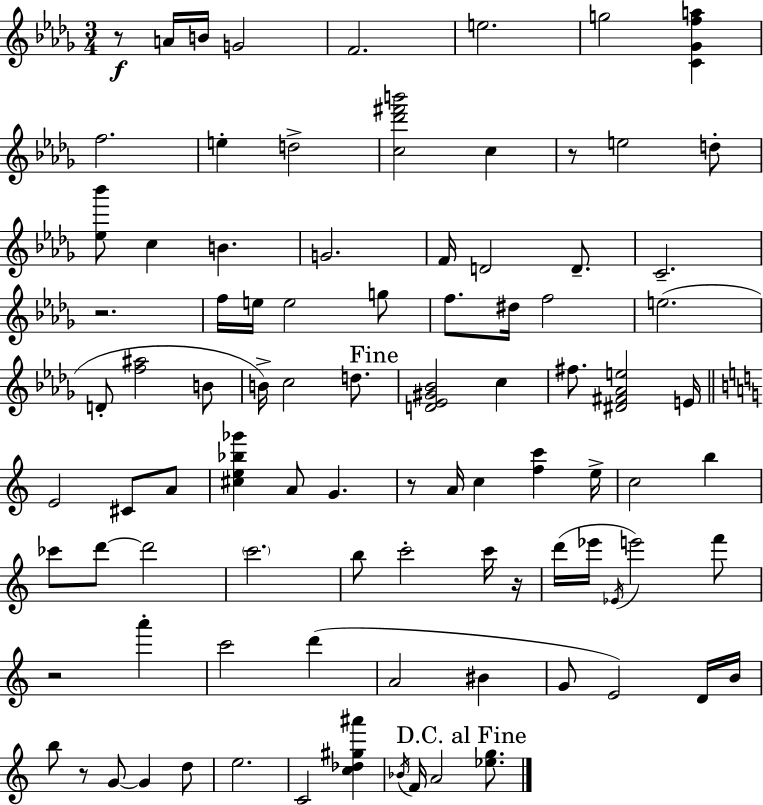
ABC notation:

X:1
T:
M:3/4
L:1/8
K:Bbm
!f!z =A/2 =B/2 =G4 | F6 | =e6 | =g4 [C_Gf=a]2 |
f6 | .=e2 !accent!=d4 | [cd'^f'=b']4 c2 | z =e4 .=d |
[eb'] c2 =B3 | =G6 | F/2 =D4 !tenuto!=D3/2 | !tenuto!C6 |
z6 | f/2 =e/2 =e4 =g | f3/2 ^d/2 f4 | (=e6 |
.=D [f^a]4 =B | !accent!=B/2) c4 =d3/2 "^Fine"| [=DE^GB]4 c2 | ^f3/2 [^D^FA=e]4 =E/2 ||
K:C
E4 ^C A | [^ce_b_g']2 A =G3 | z A/2 c2 [fc']2 !accent!e/2 | c4 b2 |
_c' d'- d'4 | c'6 | b .c'4 c'/2 z/2 | (d'/2 _e'/2 {/_E/2} =e'4) f' |
z4 .a'2 | c'4 (d'2 | A4 ^B2 | G E4) D/2 B/2 |
b z G- G2 d | e6 | C4 [c_d^g^a']2 | {/_B/2} F/2 A4 [_eg]3/2 "^D.C. al Fine"|]